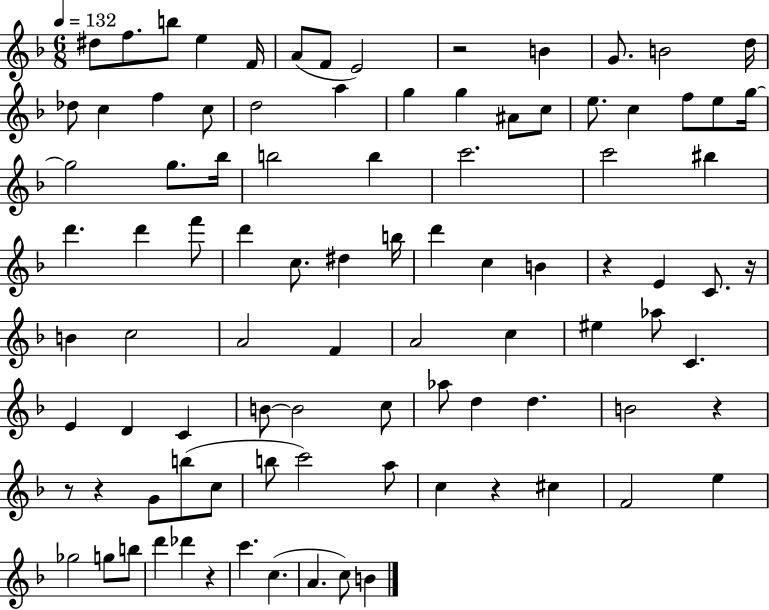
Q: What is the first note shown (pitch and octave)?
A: D#5